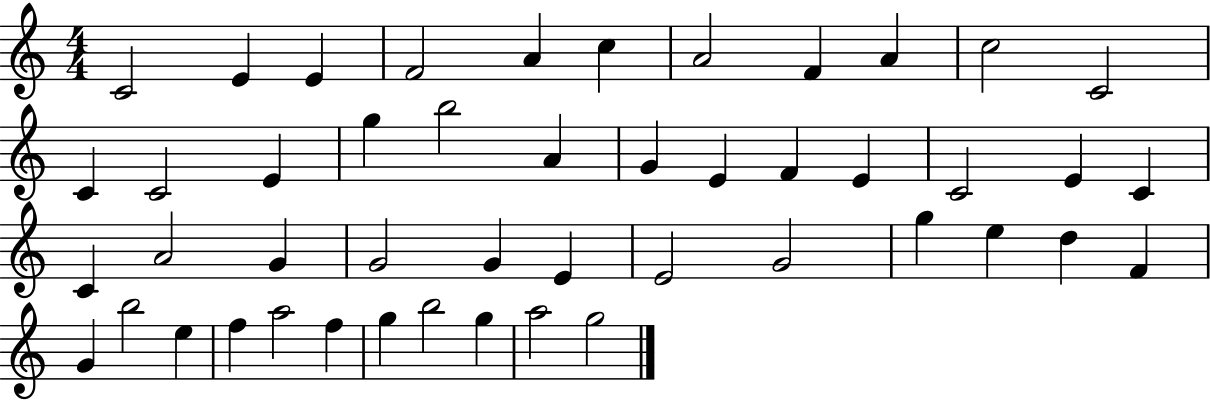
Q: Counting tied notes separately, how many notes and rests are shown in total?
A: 47